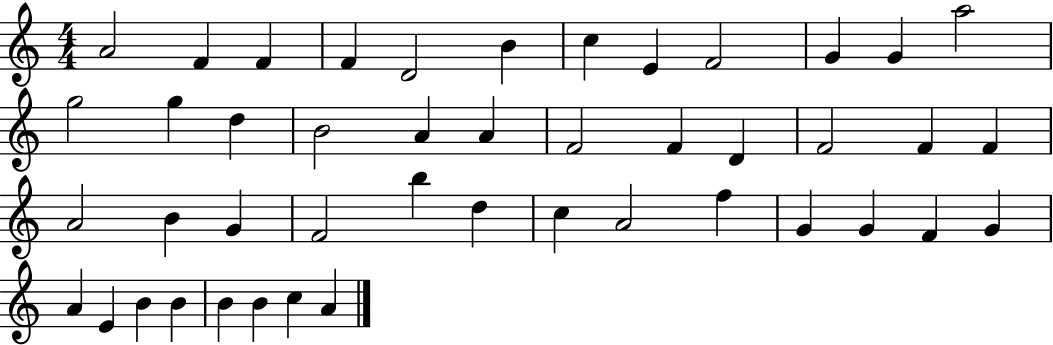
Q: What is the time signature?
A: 4/4